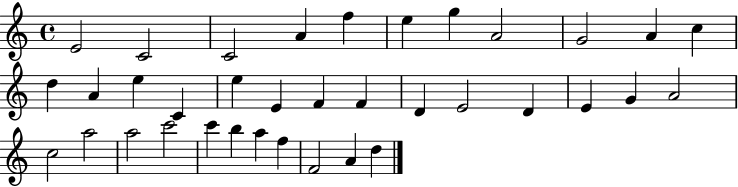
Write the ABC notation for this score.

X:1
T:
M:C
L:1/8
K:C
E4 C4 | C4 A2 f2 | e2 g2 A4 | G4 A2 c2 |
d2 A2 e2 C2 | e2 E2 F2 F2 | D2 E4 D2 | E2 G2 A4 |
c4 a4 | a4 c'4 | c'2 b2 a2 f2 | F4 A2 d2 |]